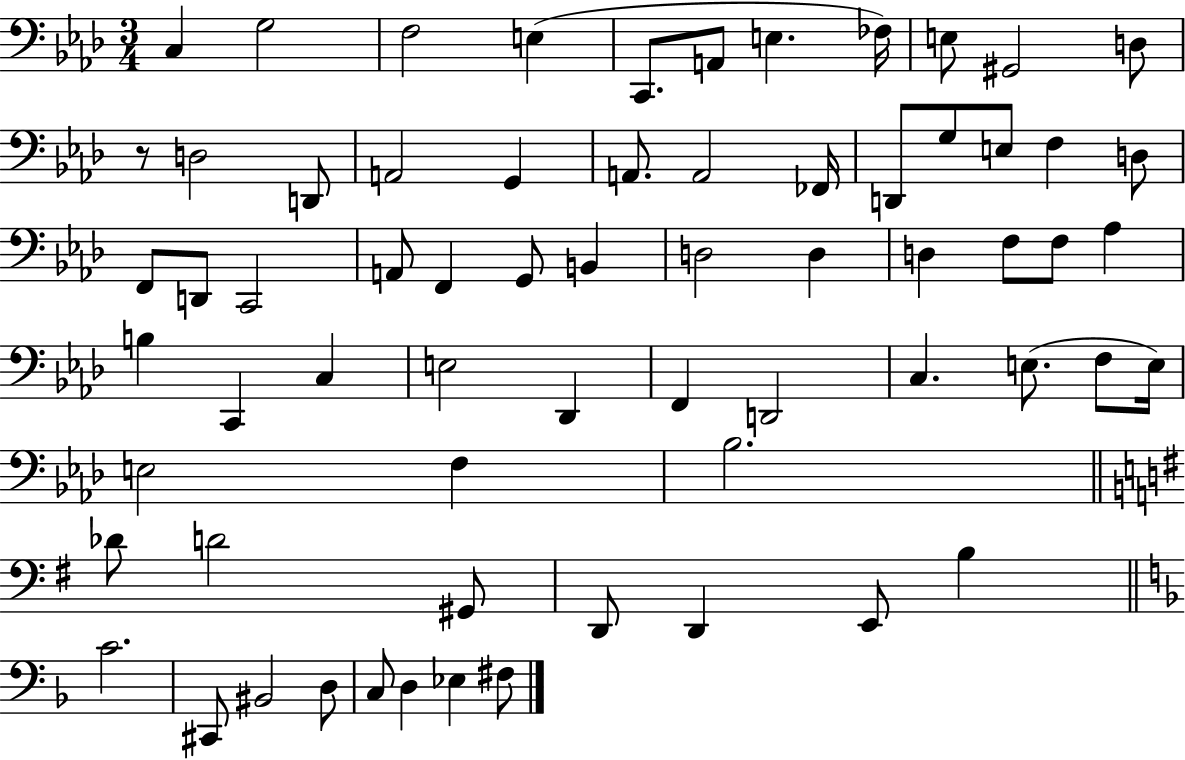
X:1
T:
M:3/4
L:1/8
K:Ab clef=bass
C,2 G,4 | F,4 (=E,2 | C,,3/2 =A,, =E,3 _F,/2) | =E, ^G,,4 =D, |
z =D,4 =D,, | =A,,4 G,,2 | =A,,3/2 =A,,4 _F,,/2 | =D,, G, =E, F,2 =D, |
F,, =D,, C,,4 | =A,, F,,2 G,, =B,,2 | =D,4 =D,2 | =D,2 F, F, A,2 |
=B,2 C,,2 C,2 | =E,4 D,,2 | F,,2 =D,,4 | C,3 (=E,3/2 F, =E,/2) |
=E,4 F,2 | B,6 ||
K:G clef=bass
_D =D4 ^G,, | D,, D,,2 E,, B,2 ||
K:Dm clef=bass
C6 | ^C,, ^B,,4 D, | C, D,2 _E,2 ^F, |]